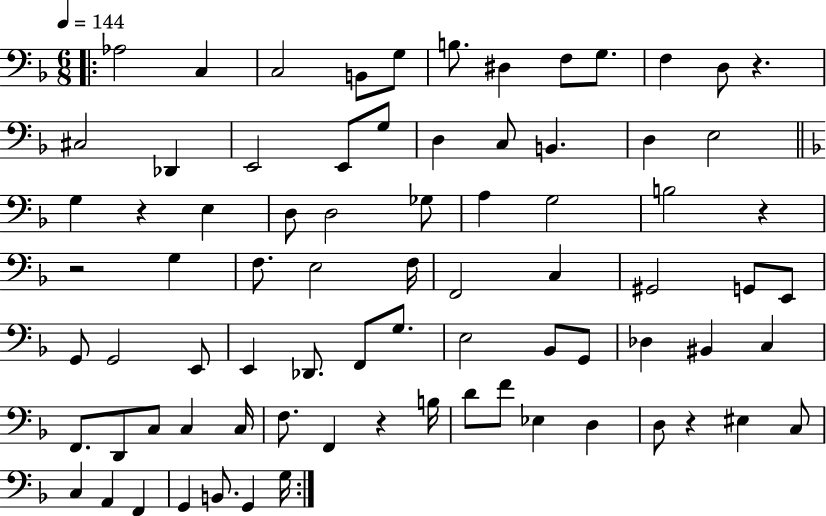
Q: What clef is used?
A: bass